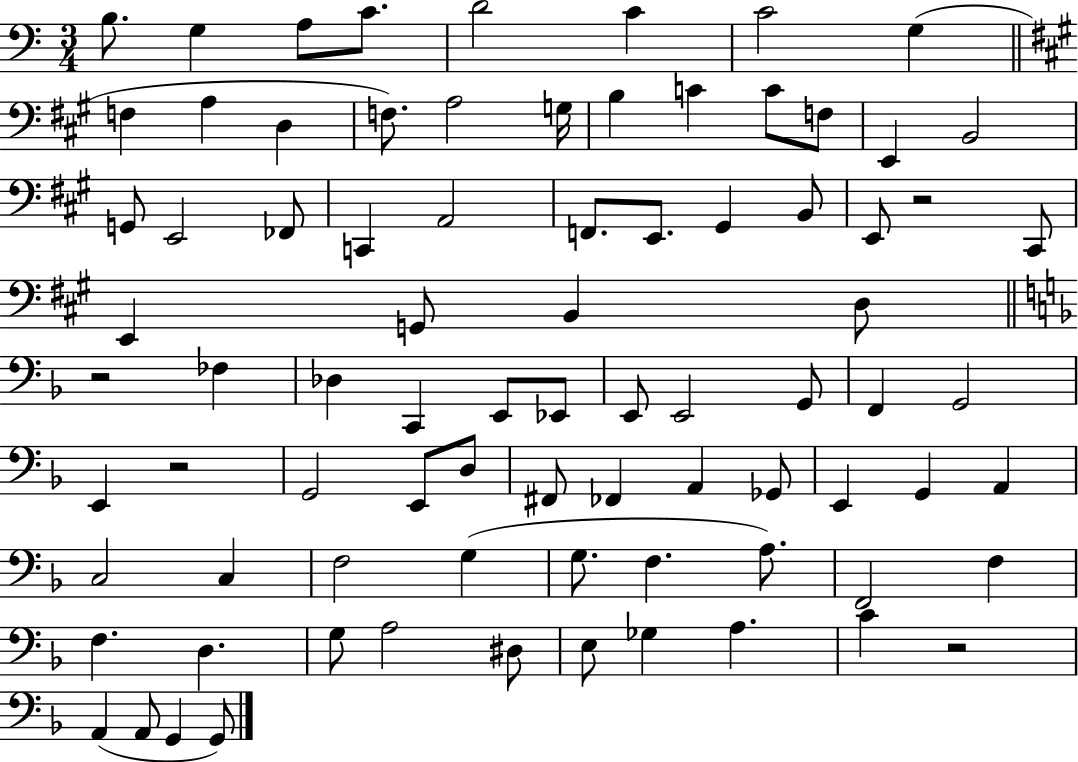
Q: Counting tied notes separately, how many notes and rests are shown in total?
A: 82